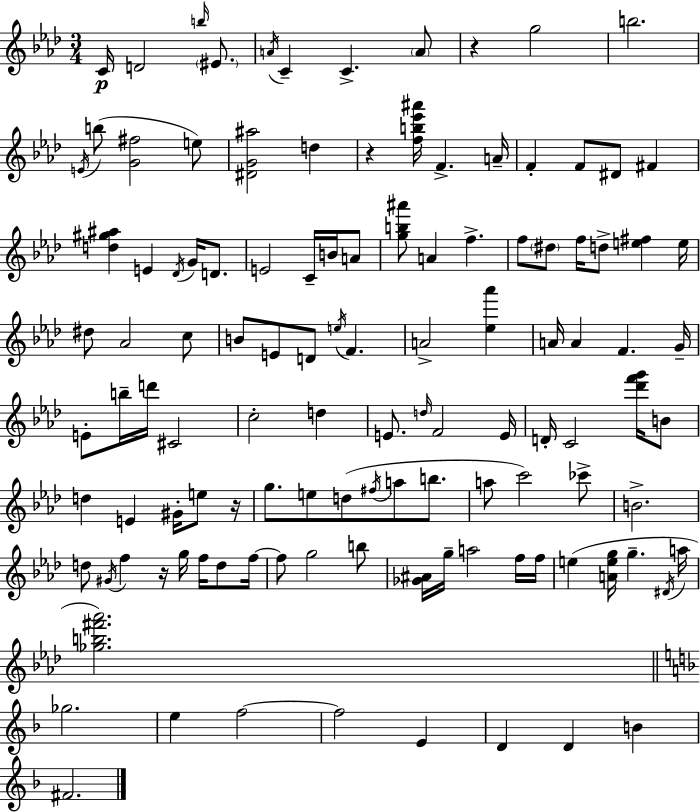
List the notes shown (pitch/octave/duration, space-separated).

C4/s D4/h {B5/s} E#4/e. {A4/s} C4/q C4/q. A4/e R/q G5/h B5/h. {E4/s} B5/e [G4,F#5]/h E5/e [D#4,G4,A#5]/h D5/q R/q [F5,B5,Eb6,A#6]/s F4/q. A4/s F4/q F4/e D#4/e F#4/q [D5,G#5,A#5]/q E4/q {Db4/s} G4/s D4/e. E4/h C4/s B4/s A4/e [G5,B5,A#6]/e A4/q F5/q. F5/e D#5/e F5/s D5/e [E5,F#5]/q E5/s D#5/e Ab4/h C5/e B4/e E4/e D4/e {E5/s} F4/q. A4/h [Eb5,Ab6]/q A4/s A4/q F4/q. G4/s E4/e B5/s D6/s C#4/h C5/h D5/q E4/e. {D5/s} F4/h E4/s D4/s C4/h [Db6,F6,G6]/s B4/e D5/q E4/q G#4/s E5/e R/s G5/e. E5/e D5/e {F#5/s} A5/e B5/e. A5/e C6/h Cb6/e B4/h. D5/e {G#4/s} F5/q R/s G5/s F5/s D5/e F5/s F5/e G5/h B5/e [Gb4,A#4]/s G5/s A5/h F5/s F5/s E5/q [A4,E5,G5]/s G5/q. {D#4/s} A5/s [Gb5,B5,F#6,Ab6]/h. Gb5/h. E5/q F5/h F5/h E4/q D4/q D4/q B4/q F#4/h.